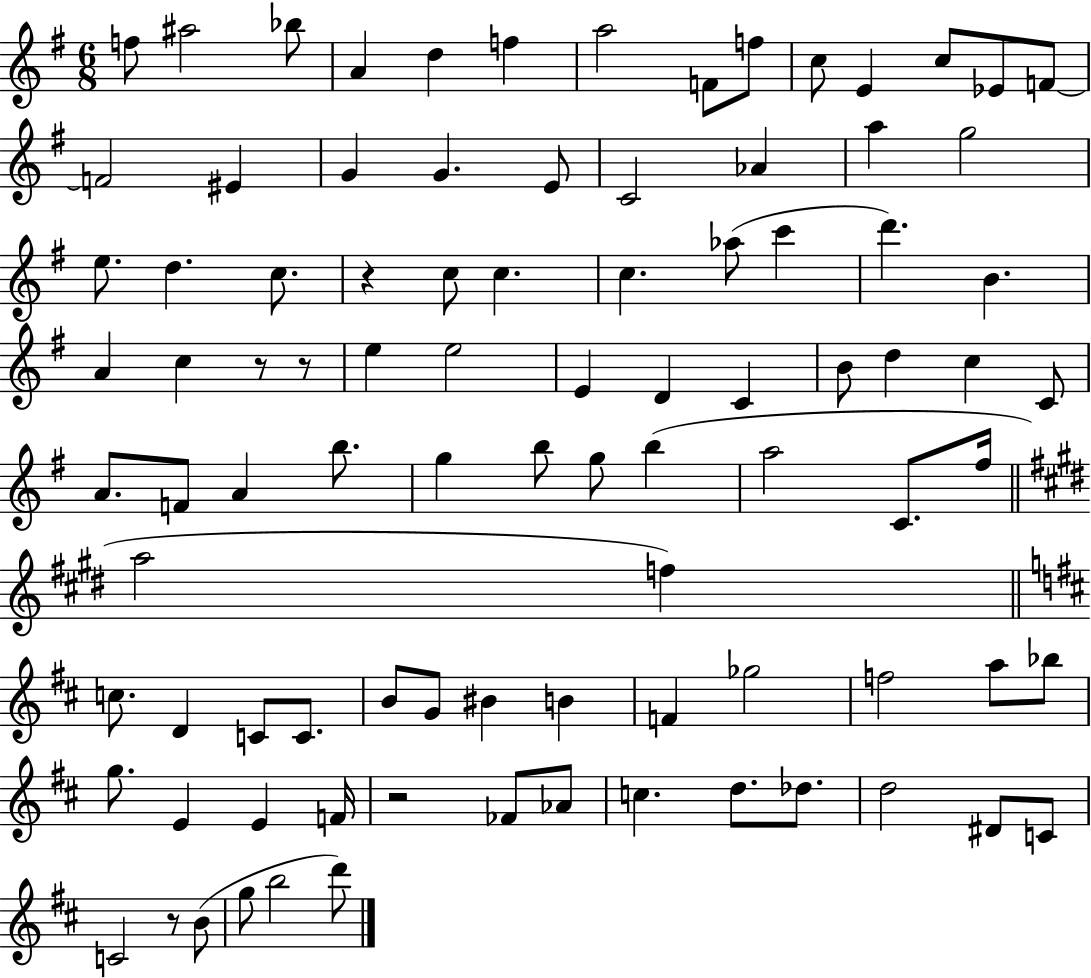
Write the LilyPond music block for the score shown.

{
  \clef treble
  \numericTimeSignature
  \time 6/8
  \key g \major
  f''8 ais''2 bes''8 | a'4 d''4 f''4 | a''2 f'8 f''8 | c''8 e'4 c''8 ees'8 f'8~ | \break f'2 eis'4 | g'4 g'4. e'8 | c'2 aes'4 | a''4 g''2 | \break e''8. d''4. c''8. | r4 c''8 c''4. | c''4. aes''8( c'''4 | d'''4.) b'4. | \break a'4 c''4 r8 r8 | e''4 e''2 | e'4 d'4 c'4 | b'8 d''4 c''4 c'8 | \break a'8. f'8 a'4 b''8. | g''4 b''8 g''8 b''4( | a''2 c'8. fis''16 | \bar "||" \break \key e \major a''2 f''4) | \bar "||" \break \key b \minor c''8. d'4 c'8 c'8. | b'8 g'8 bis'4 b'4 | f'4 ges''2 | f''2 a''8 bes''8 | \break g''8. e'4 e'4 f'16 | r2 fes'8 aes'8 | c''4. d''8. des''8. | d''2 dis'8 c'8 | \break c'2 r8 b'8( | g''8 b''2 d'''8) | \bar "|."
}